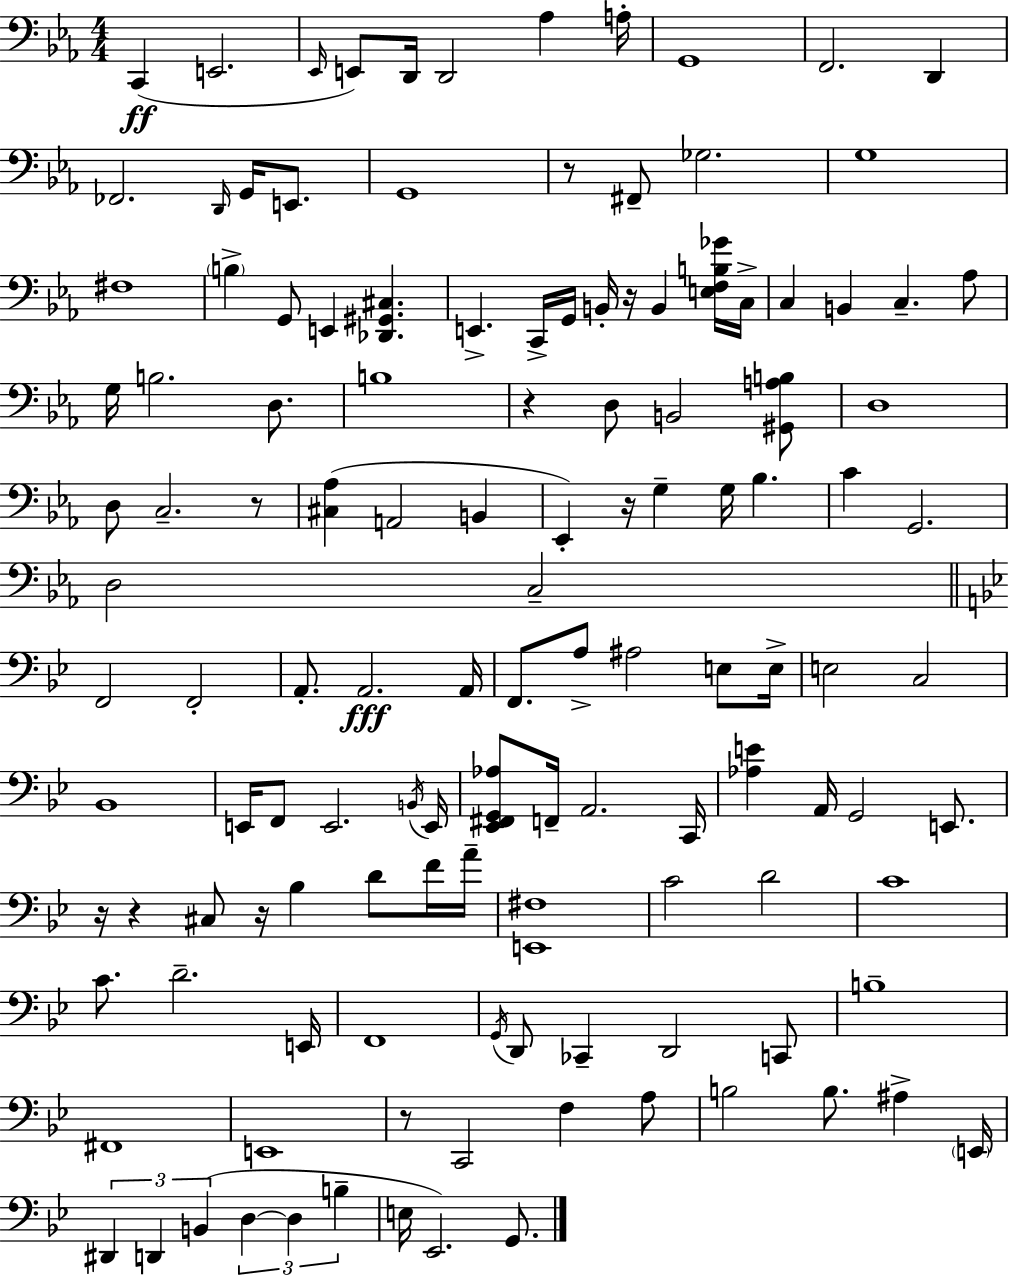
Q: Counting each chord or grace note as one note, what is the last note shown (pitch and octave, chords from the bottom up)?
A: G2